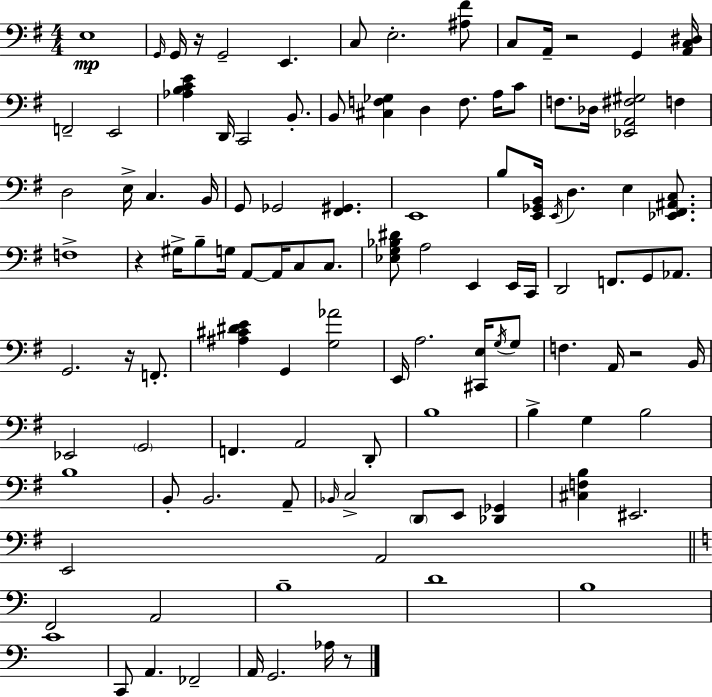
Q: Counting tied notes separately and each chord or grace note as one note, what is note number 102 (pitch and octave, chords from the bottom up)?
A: A2